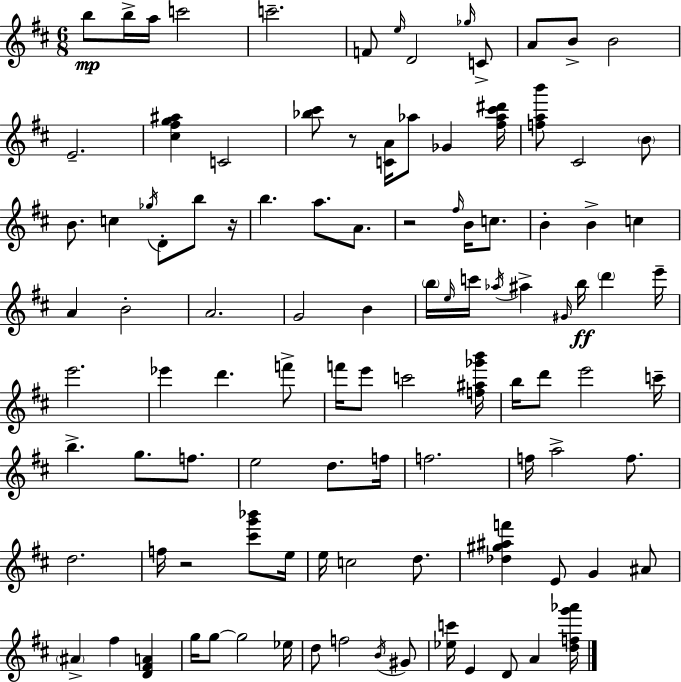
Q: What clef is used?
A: treble